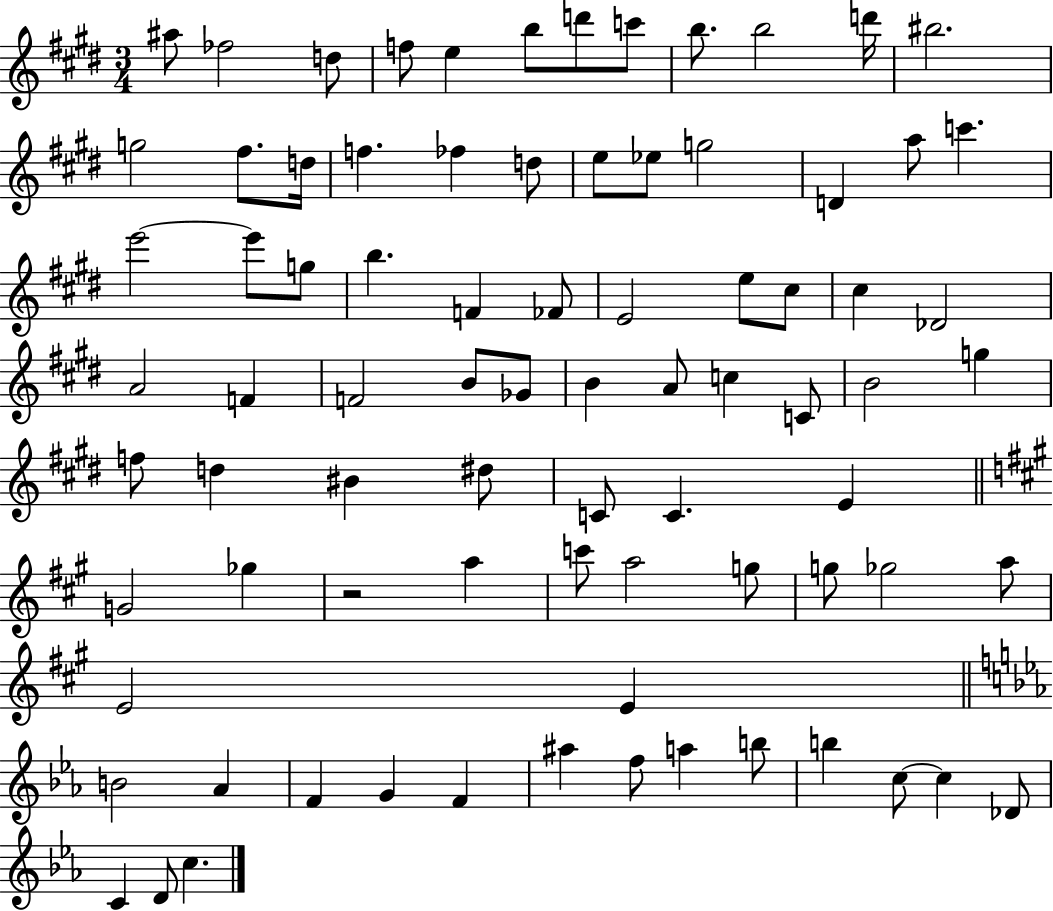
A#5/e Fb5/h D5/e F5/e E5/q B5/e D6/e C6/e B5/e. B5/h D6/s B#5/h. G5/h F#5/e. D5/s F5/q. Fb5/q D5/e E5/e Eb5/e G5/h D4/q A5/e C6/q. E6/h E6/e G5/e B5/q. F4/q Fb4/e E4/h E5/e C#5/e C#5/q Db4/h A4/h F4/q F4/h B4/e Gb4/e B4/q A4/e C5/q C4/e B4/h G5/q F5/e D5/q B#4/q D#5/e C4/e C4/q. E4/q G4/h Gb5/q R/h A5/q C6/e A5/h G5/e G5/e Gb5/h A5/e E4/h E4/q B4/h Ab4/q F4/q G4/q F4/q A#5/q F5/e A5/q B5/e B5/q C5/e C5/q Db4/e C4/q D4/e C5/q.